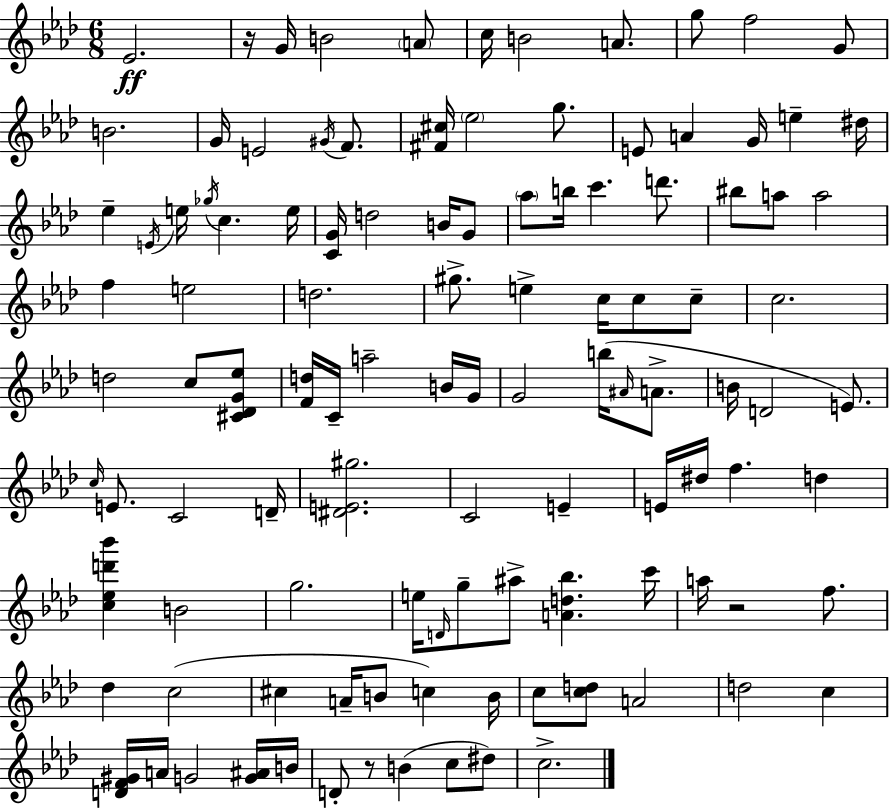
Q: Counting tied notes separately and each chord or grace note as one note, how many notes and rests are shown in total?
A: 111